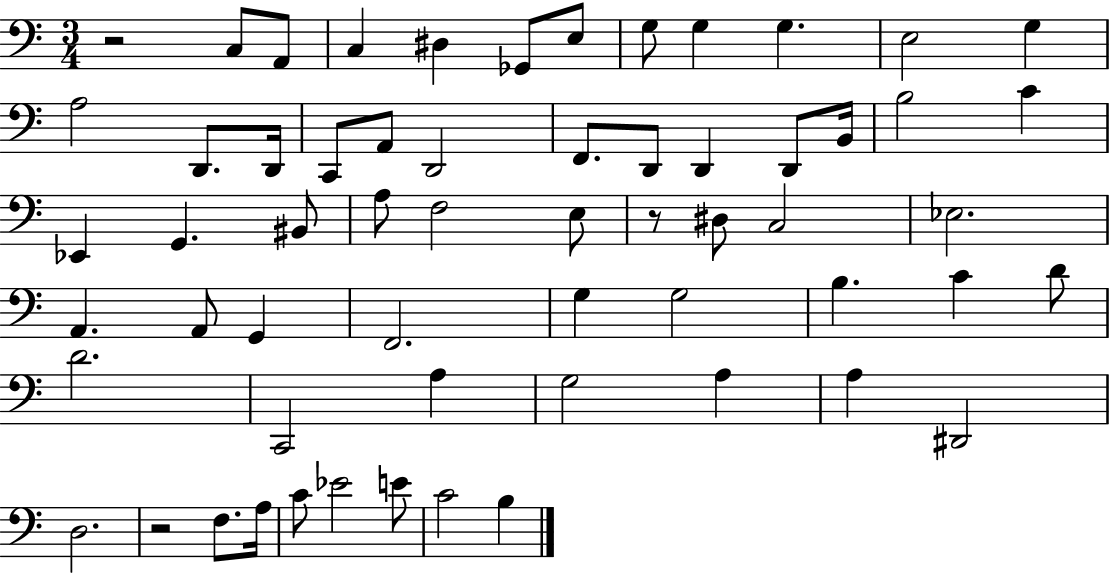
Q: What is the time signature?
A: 3/4